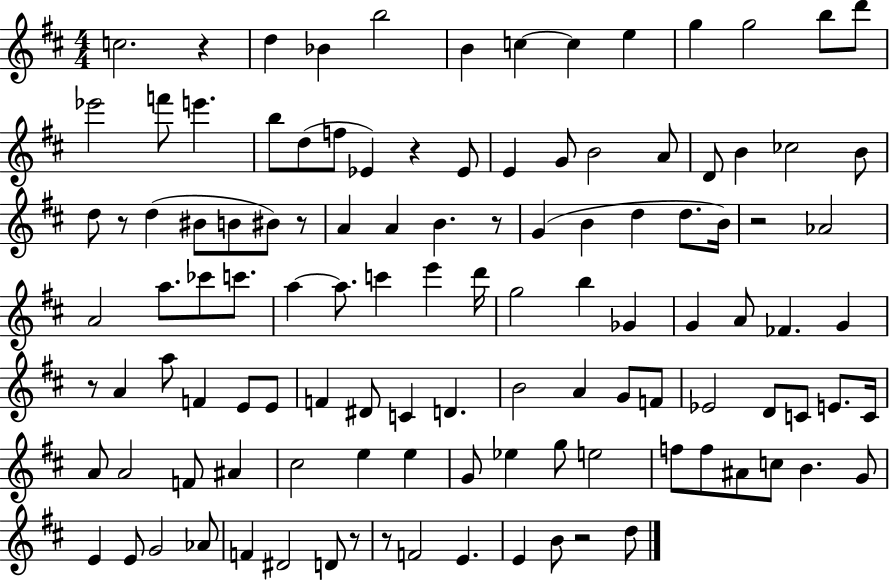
{
  \clef treble
  \numericTimeSignature
  \time 4/4
  \key d \major
  c''2. r4 | d''4 bes'4 b''2 | b'4 c''4~ c''4 e''4 | g''4 g''2 b''8 d'''8 | \break ees'''2 f'''8 e'''4. | b''8 d''8( f''8 ees'4) r4 ees'8 | e'4 g'8 b'2 a'8 | d'8 b'4 ces''2 b'8 | \break d''8 r8 d''4( bis'8 b'8 bis'8) r8 | a'4 a'4 b'4. r8 | g'4( b'4 d''4 d''8. b'16) | r2 aes'2 | \break a'2 a''8. ces'''8 c'''8. | a''4~ a''8. c'''4 e'''4 d'''16 | g''2 b''4 ges'4 | g'4 a'8 fes'4. g'4 | \break r8 a'4 a''8 f'4 e'8 e'8 | f'4 dis'8 c'4 d'4. | b'2 a'4 g'8 f'8 | ees'2 d'8 c'8 e'8. c'16 | \break a'8 a'2 f'8 ais'4 | cis''2 e''4 e''4 | g'8 ees''4 g''8 e''2 | f''8 f''8 ais'8 c''8 b'4. g'8 | \break e'4 e'8 g'2 aes'8 | f'4 dis'2 d'8 r8 | r8 f'2 e'4. | e'4 b'8 r2 d''8 | \break \bar "|."
}